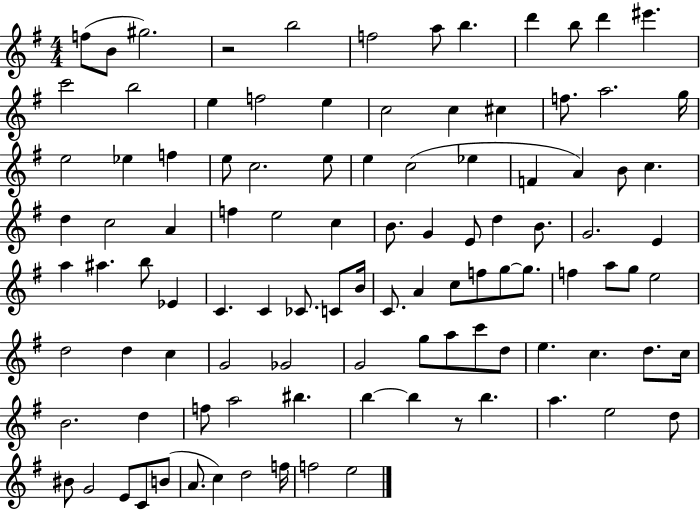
F5/e B4/e G#5/h. R/h B5/h F5/h A5/e B5/q. D6/q B5/e D6/q E#6/q. C6/h B5/h E5/q F5/h E5/q C5/h C5/q C#5/q F5/e. A5/h. G5/s E5/h Eb5/q F5/q E5/e C5/h. E5/e E5/q C5/h Eb5/q F4/q A4/q B4/e C5/q. D5/q C5/h A4/q F5/q E5/h C5/q B4/e. G4/q E4/e D5/q B4/e. G4/h. E4/q A5/q A#5/q. B5/e Eb4/q C4/q. C4/q Cb4/e. C4/e B4/s C4/e. A4/q C5/e F5/e G5/e G5/e. F5/q A5/e G5/e E5/h D5/h D5/q C5/q G4/h Gb4/h G4/h G5/e A5/e C6/e D5/e E5/q. C5/q. D5/e. C5/s B4/h. D5/q F5/e A5/h B#5/q. B5/q B5/q R/e B5/q. A5/q. E5/h D5/e B#4/e G4/h E4/e C4/e B4/e A4/e. C5/q D5/h F5/s F5/h E5/h